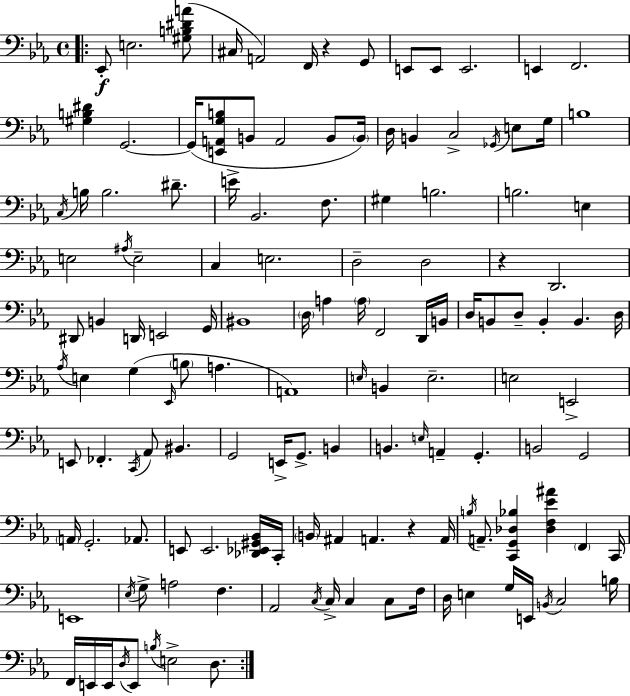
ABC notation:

X:1
T:
M:C
L:1/8
K:Eb clef=bass
|: !f!.E,, =E,6 ([^G,=B,^D=A] | ^C,/2 =A,,4) F,,/2 z2 G,, | =E,, =E,, =E,,6 | =E,,2 F,,6 |
[^G,=B,^D]2 =G,,6- | (G,,/2 [=E,,=A,,G,=B,] =B,, =A,,4 =B,, =B,,/2) | D,/2 =B,,2 !accent!C,4 {/_G,,/2} =E, =G,/2 | =B,8 |
{/C,/2} =B,/2 =B,6 !tenuto!^D3/2 | !accent!=E/2 B,,6 F,3/2 | ^G,2 =B,6 | =B,6 =E,2 |
=E,4 {/^A,/2} !tenuto!=E,4 | C,2 =E,6 | !tenuto!D,4 D,4 | z2 D,,6 |
^D,, =B,,2 =D,,/2 =E,,4 G,,/2 | ^B,,8 | D,/2 =A,2 =A,/2 F,,4 D,,/2 =B,,/2 | D,/2 =B,, !tenuto!D, .=B,,2 =B,,3 D,/2 |
{/A,/2} =E,2 (G,2 {_E,,/2} =B, =A,3 | =A,,8) | {=E,/2} =B,,2 !tenuto!=E,6 | =E,4 !accent!=E,,4 |
=E,, ._F,,3 {/C,,/2} A,, ^B,,3 | G,,4 !accent!=E,,/2 !accent!G,,3/2 =B,,2 | =B,,3 {=E,/2} !tenuto!=A,,2 .G,,3 | =B,,4 G,,4 |
=A,,/2 .G,,6 _A,,3/2 | =E,, =E,,6 [_D,,_E,,^G,,B,,]/2 .C,,/2 | =B,,/2 ^A,,2 =A,,3 z2 =A,,/2 | {/=B,/2} !tenuto!=A,,3/2 [C,,G,,_D,_B,]2 [_D,F,E^A]2 F,,2 C,,/2 |
=E,,8 | {/E,/2} !accent!G, =A,4 F,3 | A,,4 {/C,/2} !accent!C,/2 C,2 C, F,/2 | D,/2 =E,2 G,/2 =E,,/2 {/=B,,/2} C,4 =B,/2 |
F,,/2 =E,,/2 =E,,/2 {/D,/2} =E,, {/=B,/2} !accent!=E,4 D,3/2 :|